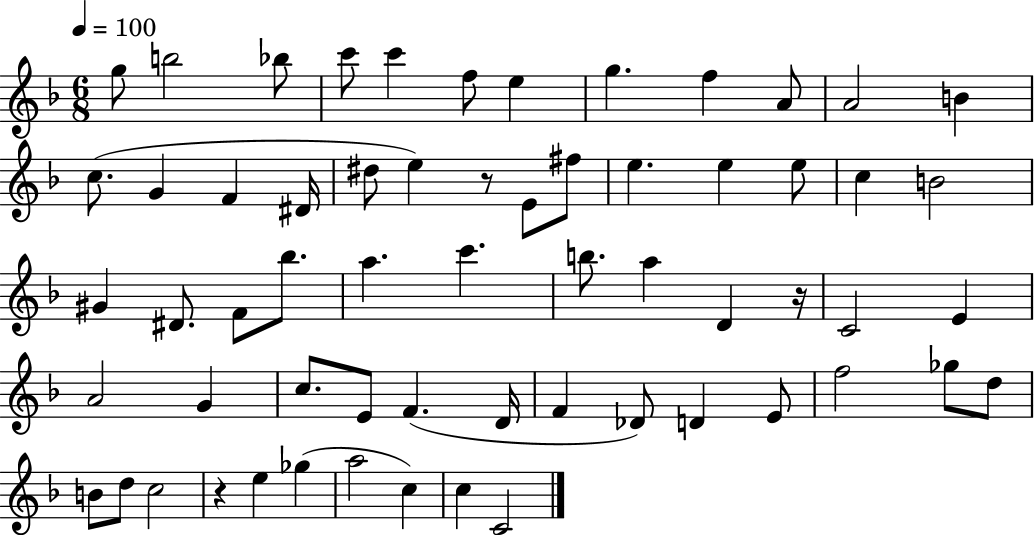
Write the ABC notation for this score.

X:1
T:
M:6/8
L:1/8
Q:1/4=100
K:F
g =b4 _b | c' c'2 f e2 | g3 f2 A | A4 =B2 |
(c3/2 G2 F2 ^D/2 | ^d e2) z E ^f | e3 e2 e | c2 =B4 |
^G2 ^D3/2 F b3/2 | a3 c'3 | =b3/2 a2 D2 z/2 | C4 E2 |
A4 G2 | c3/2 E (F3 D/2 | F2 _D) =D2 E | f4 _g d |
=B d c4 | z2 e2 (_g2 | a4 c2) | c2 C4 |]